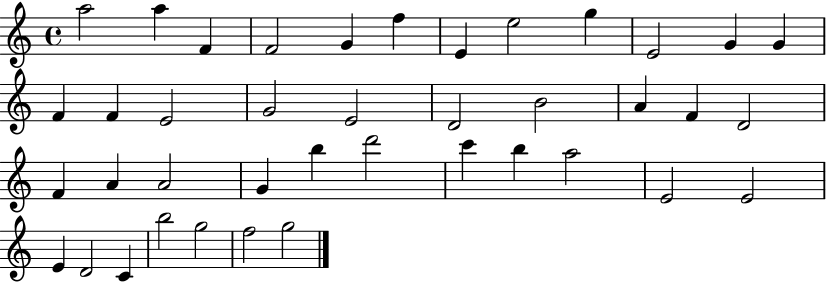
A5/h A5/q F4/q F4/h G4/q F5/q E4/q E5/h G5/q E4/h G4/q G4/q F4/q F4/q E4/h G4/h E4/h D4/h B4/h A4/q F4/q D4/h F4/q A4/q A4/h G4/q B5/q D6/h C6/q B5/q A5/h E4/h E4/h E4/q D4/h C4/q B5/h G5/h F5/h G5/h